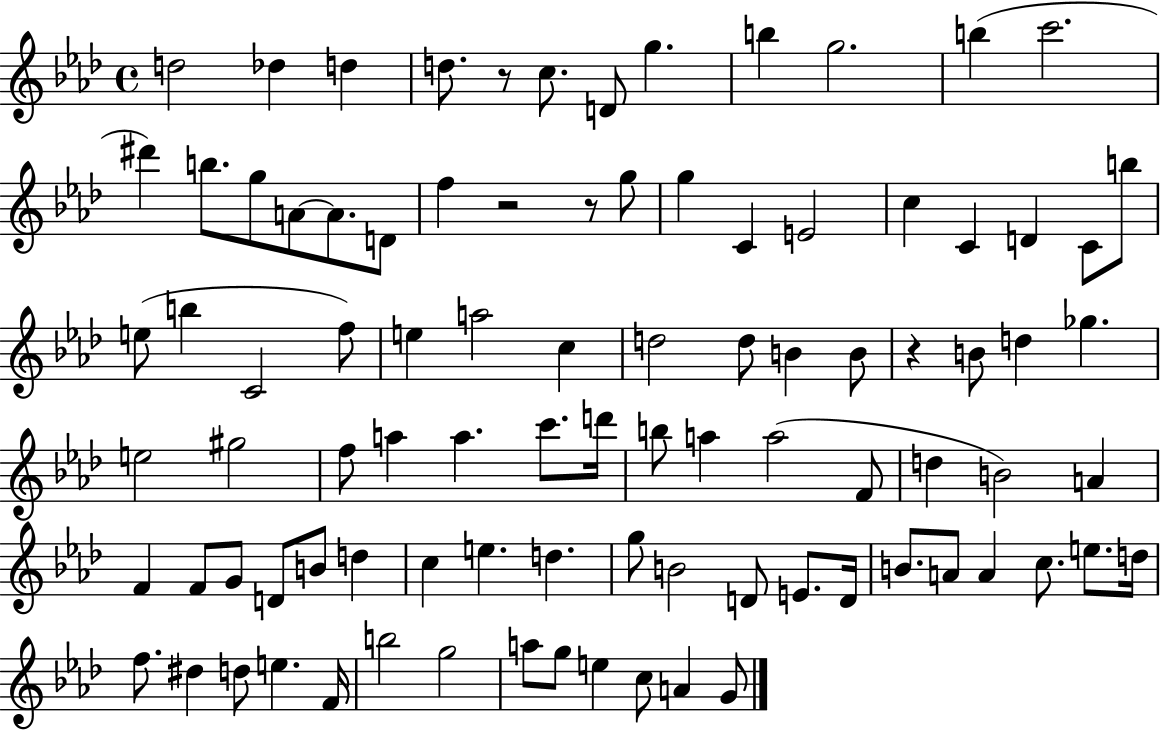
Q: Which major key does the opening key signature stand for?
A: Ab major